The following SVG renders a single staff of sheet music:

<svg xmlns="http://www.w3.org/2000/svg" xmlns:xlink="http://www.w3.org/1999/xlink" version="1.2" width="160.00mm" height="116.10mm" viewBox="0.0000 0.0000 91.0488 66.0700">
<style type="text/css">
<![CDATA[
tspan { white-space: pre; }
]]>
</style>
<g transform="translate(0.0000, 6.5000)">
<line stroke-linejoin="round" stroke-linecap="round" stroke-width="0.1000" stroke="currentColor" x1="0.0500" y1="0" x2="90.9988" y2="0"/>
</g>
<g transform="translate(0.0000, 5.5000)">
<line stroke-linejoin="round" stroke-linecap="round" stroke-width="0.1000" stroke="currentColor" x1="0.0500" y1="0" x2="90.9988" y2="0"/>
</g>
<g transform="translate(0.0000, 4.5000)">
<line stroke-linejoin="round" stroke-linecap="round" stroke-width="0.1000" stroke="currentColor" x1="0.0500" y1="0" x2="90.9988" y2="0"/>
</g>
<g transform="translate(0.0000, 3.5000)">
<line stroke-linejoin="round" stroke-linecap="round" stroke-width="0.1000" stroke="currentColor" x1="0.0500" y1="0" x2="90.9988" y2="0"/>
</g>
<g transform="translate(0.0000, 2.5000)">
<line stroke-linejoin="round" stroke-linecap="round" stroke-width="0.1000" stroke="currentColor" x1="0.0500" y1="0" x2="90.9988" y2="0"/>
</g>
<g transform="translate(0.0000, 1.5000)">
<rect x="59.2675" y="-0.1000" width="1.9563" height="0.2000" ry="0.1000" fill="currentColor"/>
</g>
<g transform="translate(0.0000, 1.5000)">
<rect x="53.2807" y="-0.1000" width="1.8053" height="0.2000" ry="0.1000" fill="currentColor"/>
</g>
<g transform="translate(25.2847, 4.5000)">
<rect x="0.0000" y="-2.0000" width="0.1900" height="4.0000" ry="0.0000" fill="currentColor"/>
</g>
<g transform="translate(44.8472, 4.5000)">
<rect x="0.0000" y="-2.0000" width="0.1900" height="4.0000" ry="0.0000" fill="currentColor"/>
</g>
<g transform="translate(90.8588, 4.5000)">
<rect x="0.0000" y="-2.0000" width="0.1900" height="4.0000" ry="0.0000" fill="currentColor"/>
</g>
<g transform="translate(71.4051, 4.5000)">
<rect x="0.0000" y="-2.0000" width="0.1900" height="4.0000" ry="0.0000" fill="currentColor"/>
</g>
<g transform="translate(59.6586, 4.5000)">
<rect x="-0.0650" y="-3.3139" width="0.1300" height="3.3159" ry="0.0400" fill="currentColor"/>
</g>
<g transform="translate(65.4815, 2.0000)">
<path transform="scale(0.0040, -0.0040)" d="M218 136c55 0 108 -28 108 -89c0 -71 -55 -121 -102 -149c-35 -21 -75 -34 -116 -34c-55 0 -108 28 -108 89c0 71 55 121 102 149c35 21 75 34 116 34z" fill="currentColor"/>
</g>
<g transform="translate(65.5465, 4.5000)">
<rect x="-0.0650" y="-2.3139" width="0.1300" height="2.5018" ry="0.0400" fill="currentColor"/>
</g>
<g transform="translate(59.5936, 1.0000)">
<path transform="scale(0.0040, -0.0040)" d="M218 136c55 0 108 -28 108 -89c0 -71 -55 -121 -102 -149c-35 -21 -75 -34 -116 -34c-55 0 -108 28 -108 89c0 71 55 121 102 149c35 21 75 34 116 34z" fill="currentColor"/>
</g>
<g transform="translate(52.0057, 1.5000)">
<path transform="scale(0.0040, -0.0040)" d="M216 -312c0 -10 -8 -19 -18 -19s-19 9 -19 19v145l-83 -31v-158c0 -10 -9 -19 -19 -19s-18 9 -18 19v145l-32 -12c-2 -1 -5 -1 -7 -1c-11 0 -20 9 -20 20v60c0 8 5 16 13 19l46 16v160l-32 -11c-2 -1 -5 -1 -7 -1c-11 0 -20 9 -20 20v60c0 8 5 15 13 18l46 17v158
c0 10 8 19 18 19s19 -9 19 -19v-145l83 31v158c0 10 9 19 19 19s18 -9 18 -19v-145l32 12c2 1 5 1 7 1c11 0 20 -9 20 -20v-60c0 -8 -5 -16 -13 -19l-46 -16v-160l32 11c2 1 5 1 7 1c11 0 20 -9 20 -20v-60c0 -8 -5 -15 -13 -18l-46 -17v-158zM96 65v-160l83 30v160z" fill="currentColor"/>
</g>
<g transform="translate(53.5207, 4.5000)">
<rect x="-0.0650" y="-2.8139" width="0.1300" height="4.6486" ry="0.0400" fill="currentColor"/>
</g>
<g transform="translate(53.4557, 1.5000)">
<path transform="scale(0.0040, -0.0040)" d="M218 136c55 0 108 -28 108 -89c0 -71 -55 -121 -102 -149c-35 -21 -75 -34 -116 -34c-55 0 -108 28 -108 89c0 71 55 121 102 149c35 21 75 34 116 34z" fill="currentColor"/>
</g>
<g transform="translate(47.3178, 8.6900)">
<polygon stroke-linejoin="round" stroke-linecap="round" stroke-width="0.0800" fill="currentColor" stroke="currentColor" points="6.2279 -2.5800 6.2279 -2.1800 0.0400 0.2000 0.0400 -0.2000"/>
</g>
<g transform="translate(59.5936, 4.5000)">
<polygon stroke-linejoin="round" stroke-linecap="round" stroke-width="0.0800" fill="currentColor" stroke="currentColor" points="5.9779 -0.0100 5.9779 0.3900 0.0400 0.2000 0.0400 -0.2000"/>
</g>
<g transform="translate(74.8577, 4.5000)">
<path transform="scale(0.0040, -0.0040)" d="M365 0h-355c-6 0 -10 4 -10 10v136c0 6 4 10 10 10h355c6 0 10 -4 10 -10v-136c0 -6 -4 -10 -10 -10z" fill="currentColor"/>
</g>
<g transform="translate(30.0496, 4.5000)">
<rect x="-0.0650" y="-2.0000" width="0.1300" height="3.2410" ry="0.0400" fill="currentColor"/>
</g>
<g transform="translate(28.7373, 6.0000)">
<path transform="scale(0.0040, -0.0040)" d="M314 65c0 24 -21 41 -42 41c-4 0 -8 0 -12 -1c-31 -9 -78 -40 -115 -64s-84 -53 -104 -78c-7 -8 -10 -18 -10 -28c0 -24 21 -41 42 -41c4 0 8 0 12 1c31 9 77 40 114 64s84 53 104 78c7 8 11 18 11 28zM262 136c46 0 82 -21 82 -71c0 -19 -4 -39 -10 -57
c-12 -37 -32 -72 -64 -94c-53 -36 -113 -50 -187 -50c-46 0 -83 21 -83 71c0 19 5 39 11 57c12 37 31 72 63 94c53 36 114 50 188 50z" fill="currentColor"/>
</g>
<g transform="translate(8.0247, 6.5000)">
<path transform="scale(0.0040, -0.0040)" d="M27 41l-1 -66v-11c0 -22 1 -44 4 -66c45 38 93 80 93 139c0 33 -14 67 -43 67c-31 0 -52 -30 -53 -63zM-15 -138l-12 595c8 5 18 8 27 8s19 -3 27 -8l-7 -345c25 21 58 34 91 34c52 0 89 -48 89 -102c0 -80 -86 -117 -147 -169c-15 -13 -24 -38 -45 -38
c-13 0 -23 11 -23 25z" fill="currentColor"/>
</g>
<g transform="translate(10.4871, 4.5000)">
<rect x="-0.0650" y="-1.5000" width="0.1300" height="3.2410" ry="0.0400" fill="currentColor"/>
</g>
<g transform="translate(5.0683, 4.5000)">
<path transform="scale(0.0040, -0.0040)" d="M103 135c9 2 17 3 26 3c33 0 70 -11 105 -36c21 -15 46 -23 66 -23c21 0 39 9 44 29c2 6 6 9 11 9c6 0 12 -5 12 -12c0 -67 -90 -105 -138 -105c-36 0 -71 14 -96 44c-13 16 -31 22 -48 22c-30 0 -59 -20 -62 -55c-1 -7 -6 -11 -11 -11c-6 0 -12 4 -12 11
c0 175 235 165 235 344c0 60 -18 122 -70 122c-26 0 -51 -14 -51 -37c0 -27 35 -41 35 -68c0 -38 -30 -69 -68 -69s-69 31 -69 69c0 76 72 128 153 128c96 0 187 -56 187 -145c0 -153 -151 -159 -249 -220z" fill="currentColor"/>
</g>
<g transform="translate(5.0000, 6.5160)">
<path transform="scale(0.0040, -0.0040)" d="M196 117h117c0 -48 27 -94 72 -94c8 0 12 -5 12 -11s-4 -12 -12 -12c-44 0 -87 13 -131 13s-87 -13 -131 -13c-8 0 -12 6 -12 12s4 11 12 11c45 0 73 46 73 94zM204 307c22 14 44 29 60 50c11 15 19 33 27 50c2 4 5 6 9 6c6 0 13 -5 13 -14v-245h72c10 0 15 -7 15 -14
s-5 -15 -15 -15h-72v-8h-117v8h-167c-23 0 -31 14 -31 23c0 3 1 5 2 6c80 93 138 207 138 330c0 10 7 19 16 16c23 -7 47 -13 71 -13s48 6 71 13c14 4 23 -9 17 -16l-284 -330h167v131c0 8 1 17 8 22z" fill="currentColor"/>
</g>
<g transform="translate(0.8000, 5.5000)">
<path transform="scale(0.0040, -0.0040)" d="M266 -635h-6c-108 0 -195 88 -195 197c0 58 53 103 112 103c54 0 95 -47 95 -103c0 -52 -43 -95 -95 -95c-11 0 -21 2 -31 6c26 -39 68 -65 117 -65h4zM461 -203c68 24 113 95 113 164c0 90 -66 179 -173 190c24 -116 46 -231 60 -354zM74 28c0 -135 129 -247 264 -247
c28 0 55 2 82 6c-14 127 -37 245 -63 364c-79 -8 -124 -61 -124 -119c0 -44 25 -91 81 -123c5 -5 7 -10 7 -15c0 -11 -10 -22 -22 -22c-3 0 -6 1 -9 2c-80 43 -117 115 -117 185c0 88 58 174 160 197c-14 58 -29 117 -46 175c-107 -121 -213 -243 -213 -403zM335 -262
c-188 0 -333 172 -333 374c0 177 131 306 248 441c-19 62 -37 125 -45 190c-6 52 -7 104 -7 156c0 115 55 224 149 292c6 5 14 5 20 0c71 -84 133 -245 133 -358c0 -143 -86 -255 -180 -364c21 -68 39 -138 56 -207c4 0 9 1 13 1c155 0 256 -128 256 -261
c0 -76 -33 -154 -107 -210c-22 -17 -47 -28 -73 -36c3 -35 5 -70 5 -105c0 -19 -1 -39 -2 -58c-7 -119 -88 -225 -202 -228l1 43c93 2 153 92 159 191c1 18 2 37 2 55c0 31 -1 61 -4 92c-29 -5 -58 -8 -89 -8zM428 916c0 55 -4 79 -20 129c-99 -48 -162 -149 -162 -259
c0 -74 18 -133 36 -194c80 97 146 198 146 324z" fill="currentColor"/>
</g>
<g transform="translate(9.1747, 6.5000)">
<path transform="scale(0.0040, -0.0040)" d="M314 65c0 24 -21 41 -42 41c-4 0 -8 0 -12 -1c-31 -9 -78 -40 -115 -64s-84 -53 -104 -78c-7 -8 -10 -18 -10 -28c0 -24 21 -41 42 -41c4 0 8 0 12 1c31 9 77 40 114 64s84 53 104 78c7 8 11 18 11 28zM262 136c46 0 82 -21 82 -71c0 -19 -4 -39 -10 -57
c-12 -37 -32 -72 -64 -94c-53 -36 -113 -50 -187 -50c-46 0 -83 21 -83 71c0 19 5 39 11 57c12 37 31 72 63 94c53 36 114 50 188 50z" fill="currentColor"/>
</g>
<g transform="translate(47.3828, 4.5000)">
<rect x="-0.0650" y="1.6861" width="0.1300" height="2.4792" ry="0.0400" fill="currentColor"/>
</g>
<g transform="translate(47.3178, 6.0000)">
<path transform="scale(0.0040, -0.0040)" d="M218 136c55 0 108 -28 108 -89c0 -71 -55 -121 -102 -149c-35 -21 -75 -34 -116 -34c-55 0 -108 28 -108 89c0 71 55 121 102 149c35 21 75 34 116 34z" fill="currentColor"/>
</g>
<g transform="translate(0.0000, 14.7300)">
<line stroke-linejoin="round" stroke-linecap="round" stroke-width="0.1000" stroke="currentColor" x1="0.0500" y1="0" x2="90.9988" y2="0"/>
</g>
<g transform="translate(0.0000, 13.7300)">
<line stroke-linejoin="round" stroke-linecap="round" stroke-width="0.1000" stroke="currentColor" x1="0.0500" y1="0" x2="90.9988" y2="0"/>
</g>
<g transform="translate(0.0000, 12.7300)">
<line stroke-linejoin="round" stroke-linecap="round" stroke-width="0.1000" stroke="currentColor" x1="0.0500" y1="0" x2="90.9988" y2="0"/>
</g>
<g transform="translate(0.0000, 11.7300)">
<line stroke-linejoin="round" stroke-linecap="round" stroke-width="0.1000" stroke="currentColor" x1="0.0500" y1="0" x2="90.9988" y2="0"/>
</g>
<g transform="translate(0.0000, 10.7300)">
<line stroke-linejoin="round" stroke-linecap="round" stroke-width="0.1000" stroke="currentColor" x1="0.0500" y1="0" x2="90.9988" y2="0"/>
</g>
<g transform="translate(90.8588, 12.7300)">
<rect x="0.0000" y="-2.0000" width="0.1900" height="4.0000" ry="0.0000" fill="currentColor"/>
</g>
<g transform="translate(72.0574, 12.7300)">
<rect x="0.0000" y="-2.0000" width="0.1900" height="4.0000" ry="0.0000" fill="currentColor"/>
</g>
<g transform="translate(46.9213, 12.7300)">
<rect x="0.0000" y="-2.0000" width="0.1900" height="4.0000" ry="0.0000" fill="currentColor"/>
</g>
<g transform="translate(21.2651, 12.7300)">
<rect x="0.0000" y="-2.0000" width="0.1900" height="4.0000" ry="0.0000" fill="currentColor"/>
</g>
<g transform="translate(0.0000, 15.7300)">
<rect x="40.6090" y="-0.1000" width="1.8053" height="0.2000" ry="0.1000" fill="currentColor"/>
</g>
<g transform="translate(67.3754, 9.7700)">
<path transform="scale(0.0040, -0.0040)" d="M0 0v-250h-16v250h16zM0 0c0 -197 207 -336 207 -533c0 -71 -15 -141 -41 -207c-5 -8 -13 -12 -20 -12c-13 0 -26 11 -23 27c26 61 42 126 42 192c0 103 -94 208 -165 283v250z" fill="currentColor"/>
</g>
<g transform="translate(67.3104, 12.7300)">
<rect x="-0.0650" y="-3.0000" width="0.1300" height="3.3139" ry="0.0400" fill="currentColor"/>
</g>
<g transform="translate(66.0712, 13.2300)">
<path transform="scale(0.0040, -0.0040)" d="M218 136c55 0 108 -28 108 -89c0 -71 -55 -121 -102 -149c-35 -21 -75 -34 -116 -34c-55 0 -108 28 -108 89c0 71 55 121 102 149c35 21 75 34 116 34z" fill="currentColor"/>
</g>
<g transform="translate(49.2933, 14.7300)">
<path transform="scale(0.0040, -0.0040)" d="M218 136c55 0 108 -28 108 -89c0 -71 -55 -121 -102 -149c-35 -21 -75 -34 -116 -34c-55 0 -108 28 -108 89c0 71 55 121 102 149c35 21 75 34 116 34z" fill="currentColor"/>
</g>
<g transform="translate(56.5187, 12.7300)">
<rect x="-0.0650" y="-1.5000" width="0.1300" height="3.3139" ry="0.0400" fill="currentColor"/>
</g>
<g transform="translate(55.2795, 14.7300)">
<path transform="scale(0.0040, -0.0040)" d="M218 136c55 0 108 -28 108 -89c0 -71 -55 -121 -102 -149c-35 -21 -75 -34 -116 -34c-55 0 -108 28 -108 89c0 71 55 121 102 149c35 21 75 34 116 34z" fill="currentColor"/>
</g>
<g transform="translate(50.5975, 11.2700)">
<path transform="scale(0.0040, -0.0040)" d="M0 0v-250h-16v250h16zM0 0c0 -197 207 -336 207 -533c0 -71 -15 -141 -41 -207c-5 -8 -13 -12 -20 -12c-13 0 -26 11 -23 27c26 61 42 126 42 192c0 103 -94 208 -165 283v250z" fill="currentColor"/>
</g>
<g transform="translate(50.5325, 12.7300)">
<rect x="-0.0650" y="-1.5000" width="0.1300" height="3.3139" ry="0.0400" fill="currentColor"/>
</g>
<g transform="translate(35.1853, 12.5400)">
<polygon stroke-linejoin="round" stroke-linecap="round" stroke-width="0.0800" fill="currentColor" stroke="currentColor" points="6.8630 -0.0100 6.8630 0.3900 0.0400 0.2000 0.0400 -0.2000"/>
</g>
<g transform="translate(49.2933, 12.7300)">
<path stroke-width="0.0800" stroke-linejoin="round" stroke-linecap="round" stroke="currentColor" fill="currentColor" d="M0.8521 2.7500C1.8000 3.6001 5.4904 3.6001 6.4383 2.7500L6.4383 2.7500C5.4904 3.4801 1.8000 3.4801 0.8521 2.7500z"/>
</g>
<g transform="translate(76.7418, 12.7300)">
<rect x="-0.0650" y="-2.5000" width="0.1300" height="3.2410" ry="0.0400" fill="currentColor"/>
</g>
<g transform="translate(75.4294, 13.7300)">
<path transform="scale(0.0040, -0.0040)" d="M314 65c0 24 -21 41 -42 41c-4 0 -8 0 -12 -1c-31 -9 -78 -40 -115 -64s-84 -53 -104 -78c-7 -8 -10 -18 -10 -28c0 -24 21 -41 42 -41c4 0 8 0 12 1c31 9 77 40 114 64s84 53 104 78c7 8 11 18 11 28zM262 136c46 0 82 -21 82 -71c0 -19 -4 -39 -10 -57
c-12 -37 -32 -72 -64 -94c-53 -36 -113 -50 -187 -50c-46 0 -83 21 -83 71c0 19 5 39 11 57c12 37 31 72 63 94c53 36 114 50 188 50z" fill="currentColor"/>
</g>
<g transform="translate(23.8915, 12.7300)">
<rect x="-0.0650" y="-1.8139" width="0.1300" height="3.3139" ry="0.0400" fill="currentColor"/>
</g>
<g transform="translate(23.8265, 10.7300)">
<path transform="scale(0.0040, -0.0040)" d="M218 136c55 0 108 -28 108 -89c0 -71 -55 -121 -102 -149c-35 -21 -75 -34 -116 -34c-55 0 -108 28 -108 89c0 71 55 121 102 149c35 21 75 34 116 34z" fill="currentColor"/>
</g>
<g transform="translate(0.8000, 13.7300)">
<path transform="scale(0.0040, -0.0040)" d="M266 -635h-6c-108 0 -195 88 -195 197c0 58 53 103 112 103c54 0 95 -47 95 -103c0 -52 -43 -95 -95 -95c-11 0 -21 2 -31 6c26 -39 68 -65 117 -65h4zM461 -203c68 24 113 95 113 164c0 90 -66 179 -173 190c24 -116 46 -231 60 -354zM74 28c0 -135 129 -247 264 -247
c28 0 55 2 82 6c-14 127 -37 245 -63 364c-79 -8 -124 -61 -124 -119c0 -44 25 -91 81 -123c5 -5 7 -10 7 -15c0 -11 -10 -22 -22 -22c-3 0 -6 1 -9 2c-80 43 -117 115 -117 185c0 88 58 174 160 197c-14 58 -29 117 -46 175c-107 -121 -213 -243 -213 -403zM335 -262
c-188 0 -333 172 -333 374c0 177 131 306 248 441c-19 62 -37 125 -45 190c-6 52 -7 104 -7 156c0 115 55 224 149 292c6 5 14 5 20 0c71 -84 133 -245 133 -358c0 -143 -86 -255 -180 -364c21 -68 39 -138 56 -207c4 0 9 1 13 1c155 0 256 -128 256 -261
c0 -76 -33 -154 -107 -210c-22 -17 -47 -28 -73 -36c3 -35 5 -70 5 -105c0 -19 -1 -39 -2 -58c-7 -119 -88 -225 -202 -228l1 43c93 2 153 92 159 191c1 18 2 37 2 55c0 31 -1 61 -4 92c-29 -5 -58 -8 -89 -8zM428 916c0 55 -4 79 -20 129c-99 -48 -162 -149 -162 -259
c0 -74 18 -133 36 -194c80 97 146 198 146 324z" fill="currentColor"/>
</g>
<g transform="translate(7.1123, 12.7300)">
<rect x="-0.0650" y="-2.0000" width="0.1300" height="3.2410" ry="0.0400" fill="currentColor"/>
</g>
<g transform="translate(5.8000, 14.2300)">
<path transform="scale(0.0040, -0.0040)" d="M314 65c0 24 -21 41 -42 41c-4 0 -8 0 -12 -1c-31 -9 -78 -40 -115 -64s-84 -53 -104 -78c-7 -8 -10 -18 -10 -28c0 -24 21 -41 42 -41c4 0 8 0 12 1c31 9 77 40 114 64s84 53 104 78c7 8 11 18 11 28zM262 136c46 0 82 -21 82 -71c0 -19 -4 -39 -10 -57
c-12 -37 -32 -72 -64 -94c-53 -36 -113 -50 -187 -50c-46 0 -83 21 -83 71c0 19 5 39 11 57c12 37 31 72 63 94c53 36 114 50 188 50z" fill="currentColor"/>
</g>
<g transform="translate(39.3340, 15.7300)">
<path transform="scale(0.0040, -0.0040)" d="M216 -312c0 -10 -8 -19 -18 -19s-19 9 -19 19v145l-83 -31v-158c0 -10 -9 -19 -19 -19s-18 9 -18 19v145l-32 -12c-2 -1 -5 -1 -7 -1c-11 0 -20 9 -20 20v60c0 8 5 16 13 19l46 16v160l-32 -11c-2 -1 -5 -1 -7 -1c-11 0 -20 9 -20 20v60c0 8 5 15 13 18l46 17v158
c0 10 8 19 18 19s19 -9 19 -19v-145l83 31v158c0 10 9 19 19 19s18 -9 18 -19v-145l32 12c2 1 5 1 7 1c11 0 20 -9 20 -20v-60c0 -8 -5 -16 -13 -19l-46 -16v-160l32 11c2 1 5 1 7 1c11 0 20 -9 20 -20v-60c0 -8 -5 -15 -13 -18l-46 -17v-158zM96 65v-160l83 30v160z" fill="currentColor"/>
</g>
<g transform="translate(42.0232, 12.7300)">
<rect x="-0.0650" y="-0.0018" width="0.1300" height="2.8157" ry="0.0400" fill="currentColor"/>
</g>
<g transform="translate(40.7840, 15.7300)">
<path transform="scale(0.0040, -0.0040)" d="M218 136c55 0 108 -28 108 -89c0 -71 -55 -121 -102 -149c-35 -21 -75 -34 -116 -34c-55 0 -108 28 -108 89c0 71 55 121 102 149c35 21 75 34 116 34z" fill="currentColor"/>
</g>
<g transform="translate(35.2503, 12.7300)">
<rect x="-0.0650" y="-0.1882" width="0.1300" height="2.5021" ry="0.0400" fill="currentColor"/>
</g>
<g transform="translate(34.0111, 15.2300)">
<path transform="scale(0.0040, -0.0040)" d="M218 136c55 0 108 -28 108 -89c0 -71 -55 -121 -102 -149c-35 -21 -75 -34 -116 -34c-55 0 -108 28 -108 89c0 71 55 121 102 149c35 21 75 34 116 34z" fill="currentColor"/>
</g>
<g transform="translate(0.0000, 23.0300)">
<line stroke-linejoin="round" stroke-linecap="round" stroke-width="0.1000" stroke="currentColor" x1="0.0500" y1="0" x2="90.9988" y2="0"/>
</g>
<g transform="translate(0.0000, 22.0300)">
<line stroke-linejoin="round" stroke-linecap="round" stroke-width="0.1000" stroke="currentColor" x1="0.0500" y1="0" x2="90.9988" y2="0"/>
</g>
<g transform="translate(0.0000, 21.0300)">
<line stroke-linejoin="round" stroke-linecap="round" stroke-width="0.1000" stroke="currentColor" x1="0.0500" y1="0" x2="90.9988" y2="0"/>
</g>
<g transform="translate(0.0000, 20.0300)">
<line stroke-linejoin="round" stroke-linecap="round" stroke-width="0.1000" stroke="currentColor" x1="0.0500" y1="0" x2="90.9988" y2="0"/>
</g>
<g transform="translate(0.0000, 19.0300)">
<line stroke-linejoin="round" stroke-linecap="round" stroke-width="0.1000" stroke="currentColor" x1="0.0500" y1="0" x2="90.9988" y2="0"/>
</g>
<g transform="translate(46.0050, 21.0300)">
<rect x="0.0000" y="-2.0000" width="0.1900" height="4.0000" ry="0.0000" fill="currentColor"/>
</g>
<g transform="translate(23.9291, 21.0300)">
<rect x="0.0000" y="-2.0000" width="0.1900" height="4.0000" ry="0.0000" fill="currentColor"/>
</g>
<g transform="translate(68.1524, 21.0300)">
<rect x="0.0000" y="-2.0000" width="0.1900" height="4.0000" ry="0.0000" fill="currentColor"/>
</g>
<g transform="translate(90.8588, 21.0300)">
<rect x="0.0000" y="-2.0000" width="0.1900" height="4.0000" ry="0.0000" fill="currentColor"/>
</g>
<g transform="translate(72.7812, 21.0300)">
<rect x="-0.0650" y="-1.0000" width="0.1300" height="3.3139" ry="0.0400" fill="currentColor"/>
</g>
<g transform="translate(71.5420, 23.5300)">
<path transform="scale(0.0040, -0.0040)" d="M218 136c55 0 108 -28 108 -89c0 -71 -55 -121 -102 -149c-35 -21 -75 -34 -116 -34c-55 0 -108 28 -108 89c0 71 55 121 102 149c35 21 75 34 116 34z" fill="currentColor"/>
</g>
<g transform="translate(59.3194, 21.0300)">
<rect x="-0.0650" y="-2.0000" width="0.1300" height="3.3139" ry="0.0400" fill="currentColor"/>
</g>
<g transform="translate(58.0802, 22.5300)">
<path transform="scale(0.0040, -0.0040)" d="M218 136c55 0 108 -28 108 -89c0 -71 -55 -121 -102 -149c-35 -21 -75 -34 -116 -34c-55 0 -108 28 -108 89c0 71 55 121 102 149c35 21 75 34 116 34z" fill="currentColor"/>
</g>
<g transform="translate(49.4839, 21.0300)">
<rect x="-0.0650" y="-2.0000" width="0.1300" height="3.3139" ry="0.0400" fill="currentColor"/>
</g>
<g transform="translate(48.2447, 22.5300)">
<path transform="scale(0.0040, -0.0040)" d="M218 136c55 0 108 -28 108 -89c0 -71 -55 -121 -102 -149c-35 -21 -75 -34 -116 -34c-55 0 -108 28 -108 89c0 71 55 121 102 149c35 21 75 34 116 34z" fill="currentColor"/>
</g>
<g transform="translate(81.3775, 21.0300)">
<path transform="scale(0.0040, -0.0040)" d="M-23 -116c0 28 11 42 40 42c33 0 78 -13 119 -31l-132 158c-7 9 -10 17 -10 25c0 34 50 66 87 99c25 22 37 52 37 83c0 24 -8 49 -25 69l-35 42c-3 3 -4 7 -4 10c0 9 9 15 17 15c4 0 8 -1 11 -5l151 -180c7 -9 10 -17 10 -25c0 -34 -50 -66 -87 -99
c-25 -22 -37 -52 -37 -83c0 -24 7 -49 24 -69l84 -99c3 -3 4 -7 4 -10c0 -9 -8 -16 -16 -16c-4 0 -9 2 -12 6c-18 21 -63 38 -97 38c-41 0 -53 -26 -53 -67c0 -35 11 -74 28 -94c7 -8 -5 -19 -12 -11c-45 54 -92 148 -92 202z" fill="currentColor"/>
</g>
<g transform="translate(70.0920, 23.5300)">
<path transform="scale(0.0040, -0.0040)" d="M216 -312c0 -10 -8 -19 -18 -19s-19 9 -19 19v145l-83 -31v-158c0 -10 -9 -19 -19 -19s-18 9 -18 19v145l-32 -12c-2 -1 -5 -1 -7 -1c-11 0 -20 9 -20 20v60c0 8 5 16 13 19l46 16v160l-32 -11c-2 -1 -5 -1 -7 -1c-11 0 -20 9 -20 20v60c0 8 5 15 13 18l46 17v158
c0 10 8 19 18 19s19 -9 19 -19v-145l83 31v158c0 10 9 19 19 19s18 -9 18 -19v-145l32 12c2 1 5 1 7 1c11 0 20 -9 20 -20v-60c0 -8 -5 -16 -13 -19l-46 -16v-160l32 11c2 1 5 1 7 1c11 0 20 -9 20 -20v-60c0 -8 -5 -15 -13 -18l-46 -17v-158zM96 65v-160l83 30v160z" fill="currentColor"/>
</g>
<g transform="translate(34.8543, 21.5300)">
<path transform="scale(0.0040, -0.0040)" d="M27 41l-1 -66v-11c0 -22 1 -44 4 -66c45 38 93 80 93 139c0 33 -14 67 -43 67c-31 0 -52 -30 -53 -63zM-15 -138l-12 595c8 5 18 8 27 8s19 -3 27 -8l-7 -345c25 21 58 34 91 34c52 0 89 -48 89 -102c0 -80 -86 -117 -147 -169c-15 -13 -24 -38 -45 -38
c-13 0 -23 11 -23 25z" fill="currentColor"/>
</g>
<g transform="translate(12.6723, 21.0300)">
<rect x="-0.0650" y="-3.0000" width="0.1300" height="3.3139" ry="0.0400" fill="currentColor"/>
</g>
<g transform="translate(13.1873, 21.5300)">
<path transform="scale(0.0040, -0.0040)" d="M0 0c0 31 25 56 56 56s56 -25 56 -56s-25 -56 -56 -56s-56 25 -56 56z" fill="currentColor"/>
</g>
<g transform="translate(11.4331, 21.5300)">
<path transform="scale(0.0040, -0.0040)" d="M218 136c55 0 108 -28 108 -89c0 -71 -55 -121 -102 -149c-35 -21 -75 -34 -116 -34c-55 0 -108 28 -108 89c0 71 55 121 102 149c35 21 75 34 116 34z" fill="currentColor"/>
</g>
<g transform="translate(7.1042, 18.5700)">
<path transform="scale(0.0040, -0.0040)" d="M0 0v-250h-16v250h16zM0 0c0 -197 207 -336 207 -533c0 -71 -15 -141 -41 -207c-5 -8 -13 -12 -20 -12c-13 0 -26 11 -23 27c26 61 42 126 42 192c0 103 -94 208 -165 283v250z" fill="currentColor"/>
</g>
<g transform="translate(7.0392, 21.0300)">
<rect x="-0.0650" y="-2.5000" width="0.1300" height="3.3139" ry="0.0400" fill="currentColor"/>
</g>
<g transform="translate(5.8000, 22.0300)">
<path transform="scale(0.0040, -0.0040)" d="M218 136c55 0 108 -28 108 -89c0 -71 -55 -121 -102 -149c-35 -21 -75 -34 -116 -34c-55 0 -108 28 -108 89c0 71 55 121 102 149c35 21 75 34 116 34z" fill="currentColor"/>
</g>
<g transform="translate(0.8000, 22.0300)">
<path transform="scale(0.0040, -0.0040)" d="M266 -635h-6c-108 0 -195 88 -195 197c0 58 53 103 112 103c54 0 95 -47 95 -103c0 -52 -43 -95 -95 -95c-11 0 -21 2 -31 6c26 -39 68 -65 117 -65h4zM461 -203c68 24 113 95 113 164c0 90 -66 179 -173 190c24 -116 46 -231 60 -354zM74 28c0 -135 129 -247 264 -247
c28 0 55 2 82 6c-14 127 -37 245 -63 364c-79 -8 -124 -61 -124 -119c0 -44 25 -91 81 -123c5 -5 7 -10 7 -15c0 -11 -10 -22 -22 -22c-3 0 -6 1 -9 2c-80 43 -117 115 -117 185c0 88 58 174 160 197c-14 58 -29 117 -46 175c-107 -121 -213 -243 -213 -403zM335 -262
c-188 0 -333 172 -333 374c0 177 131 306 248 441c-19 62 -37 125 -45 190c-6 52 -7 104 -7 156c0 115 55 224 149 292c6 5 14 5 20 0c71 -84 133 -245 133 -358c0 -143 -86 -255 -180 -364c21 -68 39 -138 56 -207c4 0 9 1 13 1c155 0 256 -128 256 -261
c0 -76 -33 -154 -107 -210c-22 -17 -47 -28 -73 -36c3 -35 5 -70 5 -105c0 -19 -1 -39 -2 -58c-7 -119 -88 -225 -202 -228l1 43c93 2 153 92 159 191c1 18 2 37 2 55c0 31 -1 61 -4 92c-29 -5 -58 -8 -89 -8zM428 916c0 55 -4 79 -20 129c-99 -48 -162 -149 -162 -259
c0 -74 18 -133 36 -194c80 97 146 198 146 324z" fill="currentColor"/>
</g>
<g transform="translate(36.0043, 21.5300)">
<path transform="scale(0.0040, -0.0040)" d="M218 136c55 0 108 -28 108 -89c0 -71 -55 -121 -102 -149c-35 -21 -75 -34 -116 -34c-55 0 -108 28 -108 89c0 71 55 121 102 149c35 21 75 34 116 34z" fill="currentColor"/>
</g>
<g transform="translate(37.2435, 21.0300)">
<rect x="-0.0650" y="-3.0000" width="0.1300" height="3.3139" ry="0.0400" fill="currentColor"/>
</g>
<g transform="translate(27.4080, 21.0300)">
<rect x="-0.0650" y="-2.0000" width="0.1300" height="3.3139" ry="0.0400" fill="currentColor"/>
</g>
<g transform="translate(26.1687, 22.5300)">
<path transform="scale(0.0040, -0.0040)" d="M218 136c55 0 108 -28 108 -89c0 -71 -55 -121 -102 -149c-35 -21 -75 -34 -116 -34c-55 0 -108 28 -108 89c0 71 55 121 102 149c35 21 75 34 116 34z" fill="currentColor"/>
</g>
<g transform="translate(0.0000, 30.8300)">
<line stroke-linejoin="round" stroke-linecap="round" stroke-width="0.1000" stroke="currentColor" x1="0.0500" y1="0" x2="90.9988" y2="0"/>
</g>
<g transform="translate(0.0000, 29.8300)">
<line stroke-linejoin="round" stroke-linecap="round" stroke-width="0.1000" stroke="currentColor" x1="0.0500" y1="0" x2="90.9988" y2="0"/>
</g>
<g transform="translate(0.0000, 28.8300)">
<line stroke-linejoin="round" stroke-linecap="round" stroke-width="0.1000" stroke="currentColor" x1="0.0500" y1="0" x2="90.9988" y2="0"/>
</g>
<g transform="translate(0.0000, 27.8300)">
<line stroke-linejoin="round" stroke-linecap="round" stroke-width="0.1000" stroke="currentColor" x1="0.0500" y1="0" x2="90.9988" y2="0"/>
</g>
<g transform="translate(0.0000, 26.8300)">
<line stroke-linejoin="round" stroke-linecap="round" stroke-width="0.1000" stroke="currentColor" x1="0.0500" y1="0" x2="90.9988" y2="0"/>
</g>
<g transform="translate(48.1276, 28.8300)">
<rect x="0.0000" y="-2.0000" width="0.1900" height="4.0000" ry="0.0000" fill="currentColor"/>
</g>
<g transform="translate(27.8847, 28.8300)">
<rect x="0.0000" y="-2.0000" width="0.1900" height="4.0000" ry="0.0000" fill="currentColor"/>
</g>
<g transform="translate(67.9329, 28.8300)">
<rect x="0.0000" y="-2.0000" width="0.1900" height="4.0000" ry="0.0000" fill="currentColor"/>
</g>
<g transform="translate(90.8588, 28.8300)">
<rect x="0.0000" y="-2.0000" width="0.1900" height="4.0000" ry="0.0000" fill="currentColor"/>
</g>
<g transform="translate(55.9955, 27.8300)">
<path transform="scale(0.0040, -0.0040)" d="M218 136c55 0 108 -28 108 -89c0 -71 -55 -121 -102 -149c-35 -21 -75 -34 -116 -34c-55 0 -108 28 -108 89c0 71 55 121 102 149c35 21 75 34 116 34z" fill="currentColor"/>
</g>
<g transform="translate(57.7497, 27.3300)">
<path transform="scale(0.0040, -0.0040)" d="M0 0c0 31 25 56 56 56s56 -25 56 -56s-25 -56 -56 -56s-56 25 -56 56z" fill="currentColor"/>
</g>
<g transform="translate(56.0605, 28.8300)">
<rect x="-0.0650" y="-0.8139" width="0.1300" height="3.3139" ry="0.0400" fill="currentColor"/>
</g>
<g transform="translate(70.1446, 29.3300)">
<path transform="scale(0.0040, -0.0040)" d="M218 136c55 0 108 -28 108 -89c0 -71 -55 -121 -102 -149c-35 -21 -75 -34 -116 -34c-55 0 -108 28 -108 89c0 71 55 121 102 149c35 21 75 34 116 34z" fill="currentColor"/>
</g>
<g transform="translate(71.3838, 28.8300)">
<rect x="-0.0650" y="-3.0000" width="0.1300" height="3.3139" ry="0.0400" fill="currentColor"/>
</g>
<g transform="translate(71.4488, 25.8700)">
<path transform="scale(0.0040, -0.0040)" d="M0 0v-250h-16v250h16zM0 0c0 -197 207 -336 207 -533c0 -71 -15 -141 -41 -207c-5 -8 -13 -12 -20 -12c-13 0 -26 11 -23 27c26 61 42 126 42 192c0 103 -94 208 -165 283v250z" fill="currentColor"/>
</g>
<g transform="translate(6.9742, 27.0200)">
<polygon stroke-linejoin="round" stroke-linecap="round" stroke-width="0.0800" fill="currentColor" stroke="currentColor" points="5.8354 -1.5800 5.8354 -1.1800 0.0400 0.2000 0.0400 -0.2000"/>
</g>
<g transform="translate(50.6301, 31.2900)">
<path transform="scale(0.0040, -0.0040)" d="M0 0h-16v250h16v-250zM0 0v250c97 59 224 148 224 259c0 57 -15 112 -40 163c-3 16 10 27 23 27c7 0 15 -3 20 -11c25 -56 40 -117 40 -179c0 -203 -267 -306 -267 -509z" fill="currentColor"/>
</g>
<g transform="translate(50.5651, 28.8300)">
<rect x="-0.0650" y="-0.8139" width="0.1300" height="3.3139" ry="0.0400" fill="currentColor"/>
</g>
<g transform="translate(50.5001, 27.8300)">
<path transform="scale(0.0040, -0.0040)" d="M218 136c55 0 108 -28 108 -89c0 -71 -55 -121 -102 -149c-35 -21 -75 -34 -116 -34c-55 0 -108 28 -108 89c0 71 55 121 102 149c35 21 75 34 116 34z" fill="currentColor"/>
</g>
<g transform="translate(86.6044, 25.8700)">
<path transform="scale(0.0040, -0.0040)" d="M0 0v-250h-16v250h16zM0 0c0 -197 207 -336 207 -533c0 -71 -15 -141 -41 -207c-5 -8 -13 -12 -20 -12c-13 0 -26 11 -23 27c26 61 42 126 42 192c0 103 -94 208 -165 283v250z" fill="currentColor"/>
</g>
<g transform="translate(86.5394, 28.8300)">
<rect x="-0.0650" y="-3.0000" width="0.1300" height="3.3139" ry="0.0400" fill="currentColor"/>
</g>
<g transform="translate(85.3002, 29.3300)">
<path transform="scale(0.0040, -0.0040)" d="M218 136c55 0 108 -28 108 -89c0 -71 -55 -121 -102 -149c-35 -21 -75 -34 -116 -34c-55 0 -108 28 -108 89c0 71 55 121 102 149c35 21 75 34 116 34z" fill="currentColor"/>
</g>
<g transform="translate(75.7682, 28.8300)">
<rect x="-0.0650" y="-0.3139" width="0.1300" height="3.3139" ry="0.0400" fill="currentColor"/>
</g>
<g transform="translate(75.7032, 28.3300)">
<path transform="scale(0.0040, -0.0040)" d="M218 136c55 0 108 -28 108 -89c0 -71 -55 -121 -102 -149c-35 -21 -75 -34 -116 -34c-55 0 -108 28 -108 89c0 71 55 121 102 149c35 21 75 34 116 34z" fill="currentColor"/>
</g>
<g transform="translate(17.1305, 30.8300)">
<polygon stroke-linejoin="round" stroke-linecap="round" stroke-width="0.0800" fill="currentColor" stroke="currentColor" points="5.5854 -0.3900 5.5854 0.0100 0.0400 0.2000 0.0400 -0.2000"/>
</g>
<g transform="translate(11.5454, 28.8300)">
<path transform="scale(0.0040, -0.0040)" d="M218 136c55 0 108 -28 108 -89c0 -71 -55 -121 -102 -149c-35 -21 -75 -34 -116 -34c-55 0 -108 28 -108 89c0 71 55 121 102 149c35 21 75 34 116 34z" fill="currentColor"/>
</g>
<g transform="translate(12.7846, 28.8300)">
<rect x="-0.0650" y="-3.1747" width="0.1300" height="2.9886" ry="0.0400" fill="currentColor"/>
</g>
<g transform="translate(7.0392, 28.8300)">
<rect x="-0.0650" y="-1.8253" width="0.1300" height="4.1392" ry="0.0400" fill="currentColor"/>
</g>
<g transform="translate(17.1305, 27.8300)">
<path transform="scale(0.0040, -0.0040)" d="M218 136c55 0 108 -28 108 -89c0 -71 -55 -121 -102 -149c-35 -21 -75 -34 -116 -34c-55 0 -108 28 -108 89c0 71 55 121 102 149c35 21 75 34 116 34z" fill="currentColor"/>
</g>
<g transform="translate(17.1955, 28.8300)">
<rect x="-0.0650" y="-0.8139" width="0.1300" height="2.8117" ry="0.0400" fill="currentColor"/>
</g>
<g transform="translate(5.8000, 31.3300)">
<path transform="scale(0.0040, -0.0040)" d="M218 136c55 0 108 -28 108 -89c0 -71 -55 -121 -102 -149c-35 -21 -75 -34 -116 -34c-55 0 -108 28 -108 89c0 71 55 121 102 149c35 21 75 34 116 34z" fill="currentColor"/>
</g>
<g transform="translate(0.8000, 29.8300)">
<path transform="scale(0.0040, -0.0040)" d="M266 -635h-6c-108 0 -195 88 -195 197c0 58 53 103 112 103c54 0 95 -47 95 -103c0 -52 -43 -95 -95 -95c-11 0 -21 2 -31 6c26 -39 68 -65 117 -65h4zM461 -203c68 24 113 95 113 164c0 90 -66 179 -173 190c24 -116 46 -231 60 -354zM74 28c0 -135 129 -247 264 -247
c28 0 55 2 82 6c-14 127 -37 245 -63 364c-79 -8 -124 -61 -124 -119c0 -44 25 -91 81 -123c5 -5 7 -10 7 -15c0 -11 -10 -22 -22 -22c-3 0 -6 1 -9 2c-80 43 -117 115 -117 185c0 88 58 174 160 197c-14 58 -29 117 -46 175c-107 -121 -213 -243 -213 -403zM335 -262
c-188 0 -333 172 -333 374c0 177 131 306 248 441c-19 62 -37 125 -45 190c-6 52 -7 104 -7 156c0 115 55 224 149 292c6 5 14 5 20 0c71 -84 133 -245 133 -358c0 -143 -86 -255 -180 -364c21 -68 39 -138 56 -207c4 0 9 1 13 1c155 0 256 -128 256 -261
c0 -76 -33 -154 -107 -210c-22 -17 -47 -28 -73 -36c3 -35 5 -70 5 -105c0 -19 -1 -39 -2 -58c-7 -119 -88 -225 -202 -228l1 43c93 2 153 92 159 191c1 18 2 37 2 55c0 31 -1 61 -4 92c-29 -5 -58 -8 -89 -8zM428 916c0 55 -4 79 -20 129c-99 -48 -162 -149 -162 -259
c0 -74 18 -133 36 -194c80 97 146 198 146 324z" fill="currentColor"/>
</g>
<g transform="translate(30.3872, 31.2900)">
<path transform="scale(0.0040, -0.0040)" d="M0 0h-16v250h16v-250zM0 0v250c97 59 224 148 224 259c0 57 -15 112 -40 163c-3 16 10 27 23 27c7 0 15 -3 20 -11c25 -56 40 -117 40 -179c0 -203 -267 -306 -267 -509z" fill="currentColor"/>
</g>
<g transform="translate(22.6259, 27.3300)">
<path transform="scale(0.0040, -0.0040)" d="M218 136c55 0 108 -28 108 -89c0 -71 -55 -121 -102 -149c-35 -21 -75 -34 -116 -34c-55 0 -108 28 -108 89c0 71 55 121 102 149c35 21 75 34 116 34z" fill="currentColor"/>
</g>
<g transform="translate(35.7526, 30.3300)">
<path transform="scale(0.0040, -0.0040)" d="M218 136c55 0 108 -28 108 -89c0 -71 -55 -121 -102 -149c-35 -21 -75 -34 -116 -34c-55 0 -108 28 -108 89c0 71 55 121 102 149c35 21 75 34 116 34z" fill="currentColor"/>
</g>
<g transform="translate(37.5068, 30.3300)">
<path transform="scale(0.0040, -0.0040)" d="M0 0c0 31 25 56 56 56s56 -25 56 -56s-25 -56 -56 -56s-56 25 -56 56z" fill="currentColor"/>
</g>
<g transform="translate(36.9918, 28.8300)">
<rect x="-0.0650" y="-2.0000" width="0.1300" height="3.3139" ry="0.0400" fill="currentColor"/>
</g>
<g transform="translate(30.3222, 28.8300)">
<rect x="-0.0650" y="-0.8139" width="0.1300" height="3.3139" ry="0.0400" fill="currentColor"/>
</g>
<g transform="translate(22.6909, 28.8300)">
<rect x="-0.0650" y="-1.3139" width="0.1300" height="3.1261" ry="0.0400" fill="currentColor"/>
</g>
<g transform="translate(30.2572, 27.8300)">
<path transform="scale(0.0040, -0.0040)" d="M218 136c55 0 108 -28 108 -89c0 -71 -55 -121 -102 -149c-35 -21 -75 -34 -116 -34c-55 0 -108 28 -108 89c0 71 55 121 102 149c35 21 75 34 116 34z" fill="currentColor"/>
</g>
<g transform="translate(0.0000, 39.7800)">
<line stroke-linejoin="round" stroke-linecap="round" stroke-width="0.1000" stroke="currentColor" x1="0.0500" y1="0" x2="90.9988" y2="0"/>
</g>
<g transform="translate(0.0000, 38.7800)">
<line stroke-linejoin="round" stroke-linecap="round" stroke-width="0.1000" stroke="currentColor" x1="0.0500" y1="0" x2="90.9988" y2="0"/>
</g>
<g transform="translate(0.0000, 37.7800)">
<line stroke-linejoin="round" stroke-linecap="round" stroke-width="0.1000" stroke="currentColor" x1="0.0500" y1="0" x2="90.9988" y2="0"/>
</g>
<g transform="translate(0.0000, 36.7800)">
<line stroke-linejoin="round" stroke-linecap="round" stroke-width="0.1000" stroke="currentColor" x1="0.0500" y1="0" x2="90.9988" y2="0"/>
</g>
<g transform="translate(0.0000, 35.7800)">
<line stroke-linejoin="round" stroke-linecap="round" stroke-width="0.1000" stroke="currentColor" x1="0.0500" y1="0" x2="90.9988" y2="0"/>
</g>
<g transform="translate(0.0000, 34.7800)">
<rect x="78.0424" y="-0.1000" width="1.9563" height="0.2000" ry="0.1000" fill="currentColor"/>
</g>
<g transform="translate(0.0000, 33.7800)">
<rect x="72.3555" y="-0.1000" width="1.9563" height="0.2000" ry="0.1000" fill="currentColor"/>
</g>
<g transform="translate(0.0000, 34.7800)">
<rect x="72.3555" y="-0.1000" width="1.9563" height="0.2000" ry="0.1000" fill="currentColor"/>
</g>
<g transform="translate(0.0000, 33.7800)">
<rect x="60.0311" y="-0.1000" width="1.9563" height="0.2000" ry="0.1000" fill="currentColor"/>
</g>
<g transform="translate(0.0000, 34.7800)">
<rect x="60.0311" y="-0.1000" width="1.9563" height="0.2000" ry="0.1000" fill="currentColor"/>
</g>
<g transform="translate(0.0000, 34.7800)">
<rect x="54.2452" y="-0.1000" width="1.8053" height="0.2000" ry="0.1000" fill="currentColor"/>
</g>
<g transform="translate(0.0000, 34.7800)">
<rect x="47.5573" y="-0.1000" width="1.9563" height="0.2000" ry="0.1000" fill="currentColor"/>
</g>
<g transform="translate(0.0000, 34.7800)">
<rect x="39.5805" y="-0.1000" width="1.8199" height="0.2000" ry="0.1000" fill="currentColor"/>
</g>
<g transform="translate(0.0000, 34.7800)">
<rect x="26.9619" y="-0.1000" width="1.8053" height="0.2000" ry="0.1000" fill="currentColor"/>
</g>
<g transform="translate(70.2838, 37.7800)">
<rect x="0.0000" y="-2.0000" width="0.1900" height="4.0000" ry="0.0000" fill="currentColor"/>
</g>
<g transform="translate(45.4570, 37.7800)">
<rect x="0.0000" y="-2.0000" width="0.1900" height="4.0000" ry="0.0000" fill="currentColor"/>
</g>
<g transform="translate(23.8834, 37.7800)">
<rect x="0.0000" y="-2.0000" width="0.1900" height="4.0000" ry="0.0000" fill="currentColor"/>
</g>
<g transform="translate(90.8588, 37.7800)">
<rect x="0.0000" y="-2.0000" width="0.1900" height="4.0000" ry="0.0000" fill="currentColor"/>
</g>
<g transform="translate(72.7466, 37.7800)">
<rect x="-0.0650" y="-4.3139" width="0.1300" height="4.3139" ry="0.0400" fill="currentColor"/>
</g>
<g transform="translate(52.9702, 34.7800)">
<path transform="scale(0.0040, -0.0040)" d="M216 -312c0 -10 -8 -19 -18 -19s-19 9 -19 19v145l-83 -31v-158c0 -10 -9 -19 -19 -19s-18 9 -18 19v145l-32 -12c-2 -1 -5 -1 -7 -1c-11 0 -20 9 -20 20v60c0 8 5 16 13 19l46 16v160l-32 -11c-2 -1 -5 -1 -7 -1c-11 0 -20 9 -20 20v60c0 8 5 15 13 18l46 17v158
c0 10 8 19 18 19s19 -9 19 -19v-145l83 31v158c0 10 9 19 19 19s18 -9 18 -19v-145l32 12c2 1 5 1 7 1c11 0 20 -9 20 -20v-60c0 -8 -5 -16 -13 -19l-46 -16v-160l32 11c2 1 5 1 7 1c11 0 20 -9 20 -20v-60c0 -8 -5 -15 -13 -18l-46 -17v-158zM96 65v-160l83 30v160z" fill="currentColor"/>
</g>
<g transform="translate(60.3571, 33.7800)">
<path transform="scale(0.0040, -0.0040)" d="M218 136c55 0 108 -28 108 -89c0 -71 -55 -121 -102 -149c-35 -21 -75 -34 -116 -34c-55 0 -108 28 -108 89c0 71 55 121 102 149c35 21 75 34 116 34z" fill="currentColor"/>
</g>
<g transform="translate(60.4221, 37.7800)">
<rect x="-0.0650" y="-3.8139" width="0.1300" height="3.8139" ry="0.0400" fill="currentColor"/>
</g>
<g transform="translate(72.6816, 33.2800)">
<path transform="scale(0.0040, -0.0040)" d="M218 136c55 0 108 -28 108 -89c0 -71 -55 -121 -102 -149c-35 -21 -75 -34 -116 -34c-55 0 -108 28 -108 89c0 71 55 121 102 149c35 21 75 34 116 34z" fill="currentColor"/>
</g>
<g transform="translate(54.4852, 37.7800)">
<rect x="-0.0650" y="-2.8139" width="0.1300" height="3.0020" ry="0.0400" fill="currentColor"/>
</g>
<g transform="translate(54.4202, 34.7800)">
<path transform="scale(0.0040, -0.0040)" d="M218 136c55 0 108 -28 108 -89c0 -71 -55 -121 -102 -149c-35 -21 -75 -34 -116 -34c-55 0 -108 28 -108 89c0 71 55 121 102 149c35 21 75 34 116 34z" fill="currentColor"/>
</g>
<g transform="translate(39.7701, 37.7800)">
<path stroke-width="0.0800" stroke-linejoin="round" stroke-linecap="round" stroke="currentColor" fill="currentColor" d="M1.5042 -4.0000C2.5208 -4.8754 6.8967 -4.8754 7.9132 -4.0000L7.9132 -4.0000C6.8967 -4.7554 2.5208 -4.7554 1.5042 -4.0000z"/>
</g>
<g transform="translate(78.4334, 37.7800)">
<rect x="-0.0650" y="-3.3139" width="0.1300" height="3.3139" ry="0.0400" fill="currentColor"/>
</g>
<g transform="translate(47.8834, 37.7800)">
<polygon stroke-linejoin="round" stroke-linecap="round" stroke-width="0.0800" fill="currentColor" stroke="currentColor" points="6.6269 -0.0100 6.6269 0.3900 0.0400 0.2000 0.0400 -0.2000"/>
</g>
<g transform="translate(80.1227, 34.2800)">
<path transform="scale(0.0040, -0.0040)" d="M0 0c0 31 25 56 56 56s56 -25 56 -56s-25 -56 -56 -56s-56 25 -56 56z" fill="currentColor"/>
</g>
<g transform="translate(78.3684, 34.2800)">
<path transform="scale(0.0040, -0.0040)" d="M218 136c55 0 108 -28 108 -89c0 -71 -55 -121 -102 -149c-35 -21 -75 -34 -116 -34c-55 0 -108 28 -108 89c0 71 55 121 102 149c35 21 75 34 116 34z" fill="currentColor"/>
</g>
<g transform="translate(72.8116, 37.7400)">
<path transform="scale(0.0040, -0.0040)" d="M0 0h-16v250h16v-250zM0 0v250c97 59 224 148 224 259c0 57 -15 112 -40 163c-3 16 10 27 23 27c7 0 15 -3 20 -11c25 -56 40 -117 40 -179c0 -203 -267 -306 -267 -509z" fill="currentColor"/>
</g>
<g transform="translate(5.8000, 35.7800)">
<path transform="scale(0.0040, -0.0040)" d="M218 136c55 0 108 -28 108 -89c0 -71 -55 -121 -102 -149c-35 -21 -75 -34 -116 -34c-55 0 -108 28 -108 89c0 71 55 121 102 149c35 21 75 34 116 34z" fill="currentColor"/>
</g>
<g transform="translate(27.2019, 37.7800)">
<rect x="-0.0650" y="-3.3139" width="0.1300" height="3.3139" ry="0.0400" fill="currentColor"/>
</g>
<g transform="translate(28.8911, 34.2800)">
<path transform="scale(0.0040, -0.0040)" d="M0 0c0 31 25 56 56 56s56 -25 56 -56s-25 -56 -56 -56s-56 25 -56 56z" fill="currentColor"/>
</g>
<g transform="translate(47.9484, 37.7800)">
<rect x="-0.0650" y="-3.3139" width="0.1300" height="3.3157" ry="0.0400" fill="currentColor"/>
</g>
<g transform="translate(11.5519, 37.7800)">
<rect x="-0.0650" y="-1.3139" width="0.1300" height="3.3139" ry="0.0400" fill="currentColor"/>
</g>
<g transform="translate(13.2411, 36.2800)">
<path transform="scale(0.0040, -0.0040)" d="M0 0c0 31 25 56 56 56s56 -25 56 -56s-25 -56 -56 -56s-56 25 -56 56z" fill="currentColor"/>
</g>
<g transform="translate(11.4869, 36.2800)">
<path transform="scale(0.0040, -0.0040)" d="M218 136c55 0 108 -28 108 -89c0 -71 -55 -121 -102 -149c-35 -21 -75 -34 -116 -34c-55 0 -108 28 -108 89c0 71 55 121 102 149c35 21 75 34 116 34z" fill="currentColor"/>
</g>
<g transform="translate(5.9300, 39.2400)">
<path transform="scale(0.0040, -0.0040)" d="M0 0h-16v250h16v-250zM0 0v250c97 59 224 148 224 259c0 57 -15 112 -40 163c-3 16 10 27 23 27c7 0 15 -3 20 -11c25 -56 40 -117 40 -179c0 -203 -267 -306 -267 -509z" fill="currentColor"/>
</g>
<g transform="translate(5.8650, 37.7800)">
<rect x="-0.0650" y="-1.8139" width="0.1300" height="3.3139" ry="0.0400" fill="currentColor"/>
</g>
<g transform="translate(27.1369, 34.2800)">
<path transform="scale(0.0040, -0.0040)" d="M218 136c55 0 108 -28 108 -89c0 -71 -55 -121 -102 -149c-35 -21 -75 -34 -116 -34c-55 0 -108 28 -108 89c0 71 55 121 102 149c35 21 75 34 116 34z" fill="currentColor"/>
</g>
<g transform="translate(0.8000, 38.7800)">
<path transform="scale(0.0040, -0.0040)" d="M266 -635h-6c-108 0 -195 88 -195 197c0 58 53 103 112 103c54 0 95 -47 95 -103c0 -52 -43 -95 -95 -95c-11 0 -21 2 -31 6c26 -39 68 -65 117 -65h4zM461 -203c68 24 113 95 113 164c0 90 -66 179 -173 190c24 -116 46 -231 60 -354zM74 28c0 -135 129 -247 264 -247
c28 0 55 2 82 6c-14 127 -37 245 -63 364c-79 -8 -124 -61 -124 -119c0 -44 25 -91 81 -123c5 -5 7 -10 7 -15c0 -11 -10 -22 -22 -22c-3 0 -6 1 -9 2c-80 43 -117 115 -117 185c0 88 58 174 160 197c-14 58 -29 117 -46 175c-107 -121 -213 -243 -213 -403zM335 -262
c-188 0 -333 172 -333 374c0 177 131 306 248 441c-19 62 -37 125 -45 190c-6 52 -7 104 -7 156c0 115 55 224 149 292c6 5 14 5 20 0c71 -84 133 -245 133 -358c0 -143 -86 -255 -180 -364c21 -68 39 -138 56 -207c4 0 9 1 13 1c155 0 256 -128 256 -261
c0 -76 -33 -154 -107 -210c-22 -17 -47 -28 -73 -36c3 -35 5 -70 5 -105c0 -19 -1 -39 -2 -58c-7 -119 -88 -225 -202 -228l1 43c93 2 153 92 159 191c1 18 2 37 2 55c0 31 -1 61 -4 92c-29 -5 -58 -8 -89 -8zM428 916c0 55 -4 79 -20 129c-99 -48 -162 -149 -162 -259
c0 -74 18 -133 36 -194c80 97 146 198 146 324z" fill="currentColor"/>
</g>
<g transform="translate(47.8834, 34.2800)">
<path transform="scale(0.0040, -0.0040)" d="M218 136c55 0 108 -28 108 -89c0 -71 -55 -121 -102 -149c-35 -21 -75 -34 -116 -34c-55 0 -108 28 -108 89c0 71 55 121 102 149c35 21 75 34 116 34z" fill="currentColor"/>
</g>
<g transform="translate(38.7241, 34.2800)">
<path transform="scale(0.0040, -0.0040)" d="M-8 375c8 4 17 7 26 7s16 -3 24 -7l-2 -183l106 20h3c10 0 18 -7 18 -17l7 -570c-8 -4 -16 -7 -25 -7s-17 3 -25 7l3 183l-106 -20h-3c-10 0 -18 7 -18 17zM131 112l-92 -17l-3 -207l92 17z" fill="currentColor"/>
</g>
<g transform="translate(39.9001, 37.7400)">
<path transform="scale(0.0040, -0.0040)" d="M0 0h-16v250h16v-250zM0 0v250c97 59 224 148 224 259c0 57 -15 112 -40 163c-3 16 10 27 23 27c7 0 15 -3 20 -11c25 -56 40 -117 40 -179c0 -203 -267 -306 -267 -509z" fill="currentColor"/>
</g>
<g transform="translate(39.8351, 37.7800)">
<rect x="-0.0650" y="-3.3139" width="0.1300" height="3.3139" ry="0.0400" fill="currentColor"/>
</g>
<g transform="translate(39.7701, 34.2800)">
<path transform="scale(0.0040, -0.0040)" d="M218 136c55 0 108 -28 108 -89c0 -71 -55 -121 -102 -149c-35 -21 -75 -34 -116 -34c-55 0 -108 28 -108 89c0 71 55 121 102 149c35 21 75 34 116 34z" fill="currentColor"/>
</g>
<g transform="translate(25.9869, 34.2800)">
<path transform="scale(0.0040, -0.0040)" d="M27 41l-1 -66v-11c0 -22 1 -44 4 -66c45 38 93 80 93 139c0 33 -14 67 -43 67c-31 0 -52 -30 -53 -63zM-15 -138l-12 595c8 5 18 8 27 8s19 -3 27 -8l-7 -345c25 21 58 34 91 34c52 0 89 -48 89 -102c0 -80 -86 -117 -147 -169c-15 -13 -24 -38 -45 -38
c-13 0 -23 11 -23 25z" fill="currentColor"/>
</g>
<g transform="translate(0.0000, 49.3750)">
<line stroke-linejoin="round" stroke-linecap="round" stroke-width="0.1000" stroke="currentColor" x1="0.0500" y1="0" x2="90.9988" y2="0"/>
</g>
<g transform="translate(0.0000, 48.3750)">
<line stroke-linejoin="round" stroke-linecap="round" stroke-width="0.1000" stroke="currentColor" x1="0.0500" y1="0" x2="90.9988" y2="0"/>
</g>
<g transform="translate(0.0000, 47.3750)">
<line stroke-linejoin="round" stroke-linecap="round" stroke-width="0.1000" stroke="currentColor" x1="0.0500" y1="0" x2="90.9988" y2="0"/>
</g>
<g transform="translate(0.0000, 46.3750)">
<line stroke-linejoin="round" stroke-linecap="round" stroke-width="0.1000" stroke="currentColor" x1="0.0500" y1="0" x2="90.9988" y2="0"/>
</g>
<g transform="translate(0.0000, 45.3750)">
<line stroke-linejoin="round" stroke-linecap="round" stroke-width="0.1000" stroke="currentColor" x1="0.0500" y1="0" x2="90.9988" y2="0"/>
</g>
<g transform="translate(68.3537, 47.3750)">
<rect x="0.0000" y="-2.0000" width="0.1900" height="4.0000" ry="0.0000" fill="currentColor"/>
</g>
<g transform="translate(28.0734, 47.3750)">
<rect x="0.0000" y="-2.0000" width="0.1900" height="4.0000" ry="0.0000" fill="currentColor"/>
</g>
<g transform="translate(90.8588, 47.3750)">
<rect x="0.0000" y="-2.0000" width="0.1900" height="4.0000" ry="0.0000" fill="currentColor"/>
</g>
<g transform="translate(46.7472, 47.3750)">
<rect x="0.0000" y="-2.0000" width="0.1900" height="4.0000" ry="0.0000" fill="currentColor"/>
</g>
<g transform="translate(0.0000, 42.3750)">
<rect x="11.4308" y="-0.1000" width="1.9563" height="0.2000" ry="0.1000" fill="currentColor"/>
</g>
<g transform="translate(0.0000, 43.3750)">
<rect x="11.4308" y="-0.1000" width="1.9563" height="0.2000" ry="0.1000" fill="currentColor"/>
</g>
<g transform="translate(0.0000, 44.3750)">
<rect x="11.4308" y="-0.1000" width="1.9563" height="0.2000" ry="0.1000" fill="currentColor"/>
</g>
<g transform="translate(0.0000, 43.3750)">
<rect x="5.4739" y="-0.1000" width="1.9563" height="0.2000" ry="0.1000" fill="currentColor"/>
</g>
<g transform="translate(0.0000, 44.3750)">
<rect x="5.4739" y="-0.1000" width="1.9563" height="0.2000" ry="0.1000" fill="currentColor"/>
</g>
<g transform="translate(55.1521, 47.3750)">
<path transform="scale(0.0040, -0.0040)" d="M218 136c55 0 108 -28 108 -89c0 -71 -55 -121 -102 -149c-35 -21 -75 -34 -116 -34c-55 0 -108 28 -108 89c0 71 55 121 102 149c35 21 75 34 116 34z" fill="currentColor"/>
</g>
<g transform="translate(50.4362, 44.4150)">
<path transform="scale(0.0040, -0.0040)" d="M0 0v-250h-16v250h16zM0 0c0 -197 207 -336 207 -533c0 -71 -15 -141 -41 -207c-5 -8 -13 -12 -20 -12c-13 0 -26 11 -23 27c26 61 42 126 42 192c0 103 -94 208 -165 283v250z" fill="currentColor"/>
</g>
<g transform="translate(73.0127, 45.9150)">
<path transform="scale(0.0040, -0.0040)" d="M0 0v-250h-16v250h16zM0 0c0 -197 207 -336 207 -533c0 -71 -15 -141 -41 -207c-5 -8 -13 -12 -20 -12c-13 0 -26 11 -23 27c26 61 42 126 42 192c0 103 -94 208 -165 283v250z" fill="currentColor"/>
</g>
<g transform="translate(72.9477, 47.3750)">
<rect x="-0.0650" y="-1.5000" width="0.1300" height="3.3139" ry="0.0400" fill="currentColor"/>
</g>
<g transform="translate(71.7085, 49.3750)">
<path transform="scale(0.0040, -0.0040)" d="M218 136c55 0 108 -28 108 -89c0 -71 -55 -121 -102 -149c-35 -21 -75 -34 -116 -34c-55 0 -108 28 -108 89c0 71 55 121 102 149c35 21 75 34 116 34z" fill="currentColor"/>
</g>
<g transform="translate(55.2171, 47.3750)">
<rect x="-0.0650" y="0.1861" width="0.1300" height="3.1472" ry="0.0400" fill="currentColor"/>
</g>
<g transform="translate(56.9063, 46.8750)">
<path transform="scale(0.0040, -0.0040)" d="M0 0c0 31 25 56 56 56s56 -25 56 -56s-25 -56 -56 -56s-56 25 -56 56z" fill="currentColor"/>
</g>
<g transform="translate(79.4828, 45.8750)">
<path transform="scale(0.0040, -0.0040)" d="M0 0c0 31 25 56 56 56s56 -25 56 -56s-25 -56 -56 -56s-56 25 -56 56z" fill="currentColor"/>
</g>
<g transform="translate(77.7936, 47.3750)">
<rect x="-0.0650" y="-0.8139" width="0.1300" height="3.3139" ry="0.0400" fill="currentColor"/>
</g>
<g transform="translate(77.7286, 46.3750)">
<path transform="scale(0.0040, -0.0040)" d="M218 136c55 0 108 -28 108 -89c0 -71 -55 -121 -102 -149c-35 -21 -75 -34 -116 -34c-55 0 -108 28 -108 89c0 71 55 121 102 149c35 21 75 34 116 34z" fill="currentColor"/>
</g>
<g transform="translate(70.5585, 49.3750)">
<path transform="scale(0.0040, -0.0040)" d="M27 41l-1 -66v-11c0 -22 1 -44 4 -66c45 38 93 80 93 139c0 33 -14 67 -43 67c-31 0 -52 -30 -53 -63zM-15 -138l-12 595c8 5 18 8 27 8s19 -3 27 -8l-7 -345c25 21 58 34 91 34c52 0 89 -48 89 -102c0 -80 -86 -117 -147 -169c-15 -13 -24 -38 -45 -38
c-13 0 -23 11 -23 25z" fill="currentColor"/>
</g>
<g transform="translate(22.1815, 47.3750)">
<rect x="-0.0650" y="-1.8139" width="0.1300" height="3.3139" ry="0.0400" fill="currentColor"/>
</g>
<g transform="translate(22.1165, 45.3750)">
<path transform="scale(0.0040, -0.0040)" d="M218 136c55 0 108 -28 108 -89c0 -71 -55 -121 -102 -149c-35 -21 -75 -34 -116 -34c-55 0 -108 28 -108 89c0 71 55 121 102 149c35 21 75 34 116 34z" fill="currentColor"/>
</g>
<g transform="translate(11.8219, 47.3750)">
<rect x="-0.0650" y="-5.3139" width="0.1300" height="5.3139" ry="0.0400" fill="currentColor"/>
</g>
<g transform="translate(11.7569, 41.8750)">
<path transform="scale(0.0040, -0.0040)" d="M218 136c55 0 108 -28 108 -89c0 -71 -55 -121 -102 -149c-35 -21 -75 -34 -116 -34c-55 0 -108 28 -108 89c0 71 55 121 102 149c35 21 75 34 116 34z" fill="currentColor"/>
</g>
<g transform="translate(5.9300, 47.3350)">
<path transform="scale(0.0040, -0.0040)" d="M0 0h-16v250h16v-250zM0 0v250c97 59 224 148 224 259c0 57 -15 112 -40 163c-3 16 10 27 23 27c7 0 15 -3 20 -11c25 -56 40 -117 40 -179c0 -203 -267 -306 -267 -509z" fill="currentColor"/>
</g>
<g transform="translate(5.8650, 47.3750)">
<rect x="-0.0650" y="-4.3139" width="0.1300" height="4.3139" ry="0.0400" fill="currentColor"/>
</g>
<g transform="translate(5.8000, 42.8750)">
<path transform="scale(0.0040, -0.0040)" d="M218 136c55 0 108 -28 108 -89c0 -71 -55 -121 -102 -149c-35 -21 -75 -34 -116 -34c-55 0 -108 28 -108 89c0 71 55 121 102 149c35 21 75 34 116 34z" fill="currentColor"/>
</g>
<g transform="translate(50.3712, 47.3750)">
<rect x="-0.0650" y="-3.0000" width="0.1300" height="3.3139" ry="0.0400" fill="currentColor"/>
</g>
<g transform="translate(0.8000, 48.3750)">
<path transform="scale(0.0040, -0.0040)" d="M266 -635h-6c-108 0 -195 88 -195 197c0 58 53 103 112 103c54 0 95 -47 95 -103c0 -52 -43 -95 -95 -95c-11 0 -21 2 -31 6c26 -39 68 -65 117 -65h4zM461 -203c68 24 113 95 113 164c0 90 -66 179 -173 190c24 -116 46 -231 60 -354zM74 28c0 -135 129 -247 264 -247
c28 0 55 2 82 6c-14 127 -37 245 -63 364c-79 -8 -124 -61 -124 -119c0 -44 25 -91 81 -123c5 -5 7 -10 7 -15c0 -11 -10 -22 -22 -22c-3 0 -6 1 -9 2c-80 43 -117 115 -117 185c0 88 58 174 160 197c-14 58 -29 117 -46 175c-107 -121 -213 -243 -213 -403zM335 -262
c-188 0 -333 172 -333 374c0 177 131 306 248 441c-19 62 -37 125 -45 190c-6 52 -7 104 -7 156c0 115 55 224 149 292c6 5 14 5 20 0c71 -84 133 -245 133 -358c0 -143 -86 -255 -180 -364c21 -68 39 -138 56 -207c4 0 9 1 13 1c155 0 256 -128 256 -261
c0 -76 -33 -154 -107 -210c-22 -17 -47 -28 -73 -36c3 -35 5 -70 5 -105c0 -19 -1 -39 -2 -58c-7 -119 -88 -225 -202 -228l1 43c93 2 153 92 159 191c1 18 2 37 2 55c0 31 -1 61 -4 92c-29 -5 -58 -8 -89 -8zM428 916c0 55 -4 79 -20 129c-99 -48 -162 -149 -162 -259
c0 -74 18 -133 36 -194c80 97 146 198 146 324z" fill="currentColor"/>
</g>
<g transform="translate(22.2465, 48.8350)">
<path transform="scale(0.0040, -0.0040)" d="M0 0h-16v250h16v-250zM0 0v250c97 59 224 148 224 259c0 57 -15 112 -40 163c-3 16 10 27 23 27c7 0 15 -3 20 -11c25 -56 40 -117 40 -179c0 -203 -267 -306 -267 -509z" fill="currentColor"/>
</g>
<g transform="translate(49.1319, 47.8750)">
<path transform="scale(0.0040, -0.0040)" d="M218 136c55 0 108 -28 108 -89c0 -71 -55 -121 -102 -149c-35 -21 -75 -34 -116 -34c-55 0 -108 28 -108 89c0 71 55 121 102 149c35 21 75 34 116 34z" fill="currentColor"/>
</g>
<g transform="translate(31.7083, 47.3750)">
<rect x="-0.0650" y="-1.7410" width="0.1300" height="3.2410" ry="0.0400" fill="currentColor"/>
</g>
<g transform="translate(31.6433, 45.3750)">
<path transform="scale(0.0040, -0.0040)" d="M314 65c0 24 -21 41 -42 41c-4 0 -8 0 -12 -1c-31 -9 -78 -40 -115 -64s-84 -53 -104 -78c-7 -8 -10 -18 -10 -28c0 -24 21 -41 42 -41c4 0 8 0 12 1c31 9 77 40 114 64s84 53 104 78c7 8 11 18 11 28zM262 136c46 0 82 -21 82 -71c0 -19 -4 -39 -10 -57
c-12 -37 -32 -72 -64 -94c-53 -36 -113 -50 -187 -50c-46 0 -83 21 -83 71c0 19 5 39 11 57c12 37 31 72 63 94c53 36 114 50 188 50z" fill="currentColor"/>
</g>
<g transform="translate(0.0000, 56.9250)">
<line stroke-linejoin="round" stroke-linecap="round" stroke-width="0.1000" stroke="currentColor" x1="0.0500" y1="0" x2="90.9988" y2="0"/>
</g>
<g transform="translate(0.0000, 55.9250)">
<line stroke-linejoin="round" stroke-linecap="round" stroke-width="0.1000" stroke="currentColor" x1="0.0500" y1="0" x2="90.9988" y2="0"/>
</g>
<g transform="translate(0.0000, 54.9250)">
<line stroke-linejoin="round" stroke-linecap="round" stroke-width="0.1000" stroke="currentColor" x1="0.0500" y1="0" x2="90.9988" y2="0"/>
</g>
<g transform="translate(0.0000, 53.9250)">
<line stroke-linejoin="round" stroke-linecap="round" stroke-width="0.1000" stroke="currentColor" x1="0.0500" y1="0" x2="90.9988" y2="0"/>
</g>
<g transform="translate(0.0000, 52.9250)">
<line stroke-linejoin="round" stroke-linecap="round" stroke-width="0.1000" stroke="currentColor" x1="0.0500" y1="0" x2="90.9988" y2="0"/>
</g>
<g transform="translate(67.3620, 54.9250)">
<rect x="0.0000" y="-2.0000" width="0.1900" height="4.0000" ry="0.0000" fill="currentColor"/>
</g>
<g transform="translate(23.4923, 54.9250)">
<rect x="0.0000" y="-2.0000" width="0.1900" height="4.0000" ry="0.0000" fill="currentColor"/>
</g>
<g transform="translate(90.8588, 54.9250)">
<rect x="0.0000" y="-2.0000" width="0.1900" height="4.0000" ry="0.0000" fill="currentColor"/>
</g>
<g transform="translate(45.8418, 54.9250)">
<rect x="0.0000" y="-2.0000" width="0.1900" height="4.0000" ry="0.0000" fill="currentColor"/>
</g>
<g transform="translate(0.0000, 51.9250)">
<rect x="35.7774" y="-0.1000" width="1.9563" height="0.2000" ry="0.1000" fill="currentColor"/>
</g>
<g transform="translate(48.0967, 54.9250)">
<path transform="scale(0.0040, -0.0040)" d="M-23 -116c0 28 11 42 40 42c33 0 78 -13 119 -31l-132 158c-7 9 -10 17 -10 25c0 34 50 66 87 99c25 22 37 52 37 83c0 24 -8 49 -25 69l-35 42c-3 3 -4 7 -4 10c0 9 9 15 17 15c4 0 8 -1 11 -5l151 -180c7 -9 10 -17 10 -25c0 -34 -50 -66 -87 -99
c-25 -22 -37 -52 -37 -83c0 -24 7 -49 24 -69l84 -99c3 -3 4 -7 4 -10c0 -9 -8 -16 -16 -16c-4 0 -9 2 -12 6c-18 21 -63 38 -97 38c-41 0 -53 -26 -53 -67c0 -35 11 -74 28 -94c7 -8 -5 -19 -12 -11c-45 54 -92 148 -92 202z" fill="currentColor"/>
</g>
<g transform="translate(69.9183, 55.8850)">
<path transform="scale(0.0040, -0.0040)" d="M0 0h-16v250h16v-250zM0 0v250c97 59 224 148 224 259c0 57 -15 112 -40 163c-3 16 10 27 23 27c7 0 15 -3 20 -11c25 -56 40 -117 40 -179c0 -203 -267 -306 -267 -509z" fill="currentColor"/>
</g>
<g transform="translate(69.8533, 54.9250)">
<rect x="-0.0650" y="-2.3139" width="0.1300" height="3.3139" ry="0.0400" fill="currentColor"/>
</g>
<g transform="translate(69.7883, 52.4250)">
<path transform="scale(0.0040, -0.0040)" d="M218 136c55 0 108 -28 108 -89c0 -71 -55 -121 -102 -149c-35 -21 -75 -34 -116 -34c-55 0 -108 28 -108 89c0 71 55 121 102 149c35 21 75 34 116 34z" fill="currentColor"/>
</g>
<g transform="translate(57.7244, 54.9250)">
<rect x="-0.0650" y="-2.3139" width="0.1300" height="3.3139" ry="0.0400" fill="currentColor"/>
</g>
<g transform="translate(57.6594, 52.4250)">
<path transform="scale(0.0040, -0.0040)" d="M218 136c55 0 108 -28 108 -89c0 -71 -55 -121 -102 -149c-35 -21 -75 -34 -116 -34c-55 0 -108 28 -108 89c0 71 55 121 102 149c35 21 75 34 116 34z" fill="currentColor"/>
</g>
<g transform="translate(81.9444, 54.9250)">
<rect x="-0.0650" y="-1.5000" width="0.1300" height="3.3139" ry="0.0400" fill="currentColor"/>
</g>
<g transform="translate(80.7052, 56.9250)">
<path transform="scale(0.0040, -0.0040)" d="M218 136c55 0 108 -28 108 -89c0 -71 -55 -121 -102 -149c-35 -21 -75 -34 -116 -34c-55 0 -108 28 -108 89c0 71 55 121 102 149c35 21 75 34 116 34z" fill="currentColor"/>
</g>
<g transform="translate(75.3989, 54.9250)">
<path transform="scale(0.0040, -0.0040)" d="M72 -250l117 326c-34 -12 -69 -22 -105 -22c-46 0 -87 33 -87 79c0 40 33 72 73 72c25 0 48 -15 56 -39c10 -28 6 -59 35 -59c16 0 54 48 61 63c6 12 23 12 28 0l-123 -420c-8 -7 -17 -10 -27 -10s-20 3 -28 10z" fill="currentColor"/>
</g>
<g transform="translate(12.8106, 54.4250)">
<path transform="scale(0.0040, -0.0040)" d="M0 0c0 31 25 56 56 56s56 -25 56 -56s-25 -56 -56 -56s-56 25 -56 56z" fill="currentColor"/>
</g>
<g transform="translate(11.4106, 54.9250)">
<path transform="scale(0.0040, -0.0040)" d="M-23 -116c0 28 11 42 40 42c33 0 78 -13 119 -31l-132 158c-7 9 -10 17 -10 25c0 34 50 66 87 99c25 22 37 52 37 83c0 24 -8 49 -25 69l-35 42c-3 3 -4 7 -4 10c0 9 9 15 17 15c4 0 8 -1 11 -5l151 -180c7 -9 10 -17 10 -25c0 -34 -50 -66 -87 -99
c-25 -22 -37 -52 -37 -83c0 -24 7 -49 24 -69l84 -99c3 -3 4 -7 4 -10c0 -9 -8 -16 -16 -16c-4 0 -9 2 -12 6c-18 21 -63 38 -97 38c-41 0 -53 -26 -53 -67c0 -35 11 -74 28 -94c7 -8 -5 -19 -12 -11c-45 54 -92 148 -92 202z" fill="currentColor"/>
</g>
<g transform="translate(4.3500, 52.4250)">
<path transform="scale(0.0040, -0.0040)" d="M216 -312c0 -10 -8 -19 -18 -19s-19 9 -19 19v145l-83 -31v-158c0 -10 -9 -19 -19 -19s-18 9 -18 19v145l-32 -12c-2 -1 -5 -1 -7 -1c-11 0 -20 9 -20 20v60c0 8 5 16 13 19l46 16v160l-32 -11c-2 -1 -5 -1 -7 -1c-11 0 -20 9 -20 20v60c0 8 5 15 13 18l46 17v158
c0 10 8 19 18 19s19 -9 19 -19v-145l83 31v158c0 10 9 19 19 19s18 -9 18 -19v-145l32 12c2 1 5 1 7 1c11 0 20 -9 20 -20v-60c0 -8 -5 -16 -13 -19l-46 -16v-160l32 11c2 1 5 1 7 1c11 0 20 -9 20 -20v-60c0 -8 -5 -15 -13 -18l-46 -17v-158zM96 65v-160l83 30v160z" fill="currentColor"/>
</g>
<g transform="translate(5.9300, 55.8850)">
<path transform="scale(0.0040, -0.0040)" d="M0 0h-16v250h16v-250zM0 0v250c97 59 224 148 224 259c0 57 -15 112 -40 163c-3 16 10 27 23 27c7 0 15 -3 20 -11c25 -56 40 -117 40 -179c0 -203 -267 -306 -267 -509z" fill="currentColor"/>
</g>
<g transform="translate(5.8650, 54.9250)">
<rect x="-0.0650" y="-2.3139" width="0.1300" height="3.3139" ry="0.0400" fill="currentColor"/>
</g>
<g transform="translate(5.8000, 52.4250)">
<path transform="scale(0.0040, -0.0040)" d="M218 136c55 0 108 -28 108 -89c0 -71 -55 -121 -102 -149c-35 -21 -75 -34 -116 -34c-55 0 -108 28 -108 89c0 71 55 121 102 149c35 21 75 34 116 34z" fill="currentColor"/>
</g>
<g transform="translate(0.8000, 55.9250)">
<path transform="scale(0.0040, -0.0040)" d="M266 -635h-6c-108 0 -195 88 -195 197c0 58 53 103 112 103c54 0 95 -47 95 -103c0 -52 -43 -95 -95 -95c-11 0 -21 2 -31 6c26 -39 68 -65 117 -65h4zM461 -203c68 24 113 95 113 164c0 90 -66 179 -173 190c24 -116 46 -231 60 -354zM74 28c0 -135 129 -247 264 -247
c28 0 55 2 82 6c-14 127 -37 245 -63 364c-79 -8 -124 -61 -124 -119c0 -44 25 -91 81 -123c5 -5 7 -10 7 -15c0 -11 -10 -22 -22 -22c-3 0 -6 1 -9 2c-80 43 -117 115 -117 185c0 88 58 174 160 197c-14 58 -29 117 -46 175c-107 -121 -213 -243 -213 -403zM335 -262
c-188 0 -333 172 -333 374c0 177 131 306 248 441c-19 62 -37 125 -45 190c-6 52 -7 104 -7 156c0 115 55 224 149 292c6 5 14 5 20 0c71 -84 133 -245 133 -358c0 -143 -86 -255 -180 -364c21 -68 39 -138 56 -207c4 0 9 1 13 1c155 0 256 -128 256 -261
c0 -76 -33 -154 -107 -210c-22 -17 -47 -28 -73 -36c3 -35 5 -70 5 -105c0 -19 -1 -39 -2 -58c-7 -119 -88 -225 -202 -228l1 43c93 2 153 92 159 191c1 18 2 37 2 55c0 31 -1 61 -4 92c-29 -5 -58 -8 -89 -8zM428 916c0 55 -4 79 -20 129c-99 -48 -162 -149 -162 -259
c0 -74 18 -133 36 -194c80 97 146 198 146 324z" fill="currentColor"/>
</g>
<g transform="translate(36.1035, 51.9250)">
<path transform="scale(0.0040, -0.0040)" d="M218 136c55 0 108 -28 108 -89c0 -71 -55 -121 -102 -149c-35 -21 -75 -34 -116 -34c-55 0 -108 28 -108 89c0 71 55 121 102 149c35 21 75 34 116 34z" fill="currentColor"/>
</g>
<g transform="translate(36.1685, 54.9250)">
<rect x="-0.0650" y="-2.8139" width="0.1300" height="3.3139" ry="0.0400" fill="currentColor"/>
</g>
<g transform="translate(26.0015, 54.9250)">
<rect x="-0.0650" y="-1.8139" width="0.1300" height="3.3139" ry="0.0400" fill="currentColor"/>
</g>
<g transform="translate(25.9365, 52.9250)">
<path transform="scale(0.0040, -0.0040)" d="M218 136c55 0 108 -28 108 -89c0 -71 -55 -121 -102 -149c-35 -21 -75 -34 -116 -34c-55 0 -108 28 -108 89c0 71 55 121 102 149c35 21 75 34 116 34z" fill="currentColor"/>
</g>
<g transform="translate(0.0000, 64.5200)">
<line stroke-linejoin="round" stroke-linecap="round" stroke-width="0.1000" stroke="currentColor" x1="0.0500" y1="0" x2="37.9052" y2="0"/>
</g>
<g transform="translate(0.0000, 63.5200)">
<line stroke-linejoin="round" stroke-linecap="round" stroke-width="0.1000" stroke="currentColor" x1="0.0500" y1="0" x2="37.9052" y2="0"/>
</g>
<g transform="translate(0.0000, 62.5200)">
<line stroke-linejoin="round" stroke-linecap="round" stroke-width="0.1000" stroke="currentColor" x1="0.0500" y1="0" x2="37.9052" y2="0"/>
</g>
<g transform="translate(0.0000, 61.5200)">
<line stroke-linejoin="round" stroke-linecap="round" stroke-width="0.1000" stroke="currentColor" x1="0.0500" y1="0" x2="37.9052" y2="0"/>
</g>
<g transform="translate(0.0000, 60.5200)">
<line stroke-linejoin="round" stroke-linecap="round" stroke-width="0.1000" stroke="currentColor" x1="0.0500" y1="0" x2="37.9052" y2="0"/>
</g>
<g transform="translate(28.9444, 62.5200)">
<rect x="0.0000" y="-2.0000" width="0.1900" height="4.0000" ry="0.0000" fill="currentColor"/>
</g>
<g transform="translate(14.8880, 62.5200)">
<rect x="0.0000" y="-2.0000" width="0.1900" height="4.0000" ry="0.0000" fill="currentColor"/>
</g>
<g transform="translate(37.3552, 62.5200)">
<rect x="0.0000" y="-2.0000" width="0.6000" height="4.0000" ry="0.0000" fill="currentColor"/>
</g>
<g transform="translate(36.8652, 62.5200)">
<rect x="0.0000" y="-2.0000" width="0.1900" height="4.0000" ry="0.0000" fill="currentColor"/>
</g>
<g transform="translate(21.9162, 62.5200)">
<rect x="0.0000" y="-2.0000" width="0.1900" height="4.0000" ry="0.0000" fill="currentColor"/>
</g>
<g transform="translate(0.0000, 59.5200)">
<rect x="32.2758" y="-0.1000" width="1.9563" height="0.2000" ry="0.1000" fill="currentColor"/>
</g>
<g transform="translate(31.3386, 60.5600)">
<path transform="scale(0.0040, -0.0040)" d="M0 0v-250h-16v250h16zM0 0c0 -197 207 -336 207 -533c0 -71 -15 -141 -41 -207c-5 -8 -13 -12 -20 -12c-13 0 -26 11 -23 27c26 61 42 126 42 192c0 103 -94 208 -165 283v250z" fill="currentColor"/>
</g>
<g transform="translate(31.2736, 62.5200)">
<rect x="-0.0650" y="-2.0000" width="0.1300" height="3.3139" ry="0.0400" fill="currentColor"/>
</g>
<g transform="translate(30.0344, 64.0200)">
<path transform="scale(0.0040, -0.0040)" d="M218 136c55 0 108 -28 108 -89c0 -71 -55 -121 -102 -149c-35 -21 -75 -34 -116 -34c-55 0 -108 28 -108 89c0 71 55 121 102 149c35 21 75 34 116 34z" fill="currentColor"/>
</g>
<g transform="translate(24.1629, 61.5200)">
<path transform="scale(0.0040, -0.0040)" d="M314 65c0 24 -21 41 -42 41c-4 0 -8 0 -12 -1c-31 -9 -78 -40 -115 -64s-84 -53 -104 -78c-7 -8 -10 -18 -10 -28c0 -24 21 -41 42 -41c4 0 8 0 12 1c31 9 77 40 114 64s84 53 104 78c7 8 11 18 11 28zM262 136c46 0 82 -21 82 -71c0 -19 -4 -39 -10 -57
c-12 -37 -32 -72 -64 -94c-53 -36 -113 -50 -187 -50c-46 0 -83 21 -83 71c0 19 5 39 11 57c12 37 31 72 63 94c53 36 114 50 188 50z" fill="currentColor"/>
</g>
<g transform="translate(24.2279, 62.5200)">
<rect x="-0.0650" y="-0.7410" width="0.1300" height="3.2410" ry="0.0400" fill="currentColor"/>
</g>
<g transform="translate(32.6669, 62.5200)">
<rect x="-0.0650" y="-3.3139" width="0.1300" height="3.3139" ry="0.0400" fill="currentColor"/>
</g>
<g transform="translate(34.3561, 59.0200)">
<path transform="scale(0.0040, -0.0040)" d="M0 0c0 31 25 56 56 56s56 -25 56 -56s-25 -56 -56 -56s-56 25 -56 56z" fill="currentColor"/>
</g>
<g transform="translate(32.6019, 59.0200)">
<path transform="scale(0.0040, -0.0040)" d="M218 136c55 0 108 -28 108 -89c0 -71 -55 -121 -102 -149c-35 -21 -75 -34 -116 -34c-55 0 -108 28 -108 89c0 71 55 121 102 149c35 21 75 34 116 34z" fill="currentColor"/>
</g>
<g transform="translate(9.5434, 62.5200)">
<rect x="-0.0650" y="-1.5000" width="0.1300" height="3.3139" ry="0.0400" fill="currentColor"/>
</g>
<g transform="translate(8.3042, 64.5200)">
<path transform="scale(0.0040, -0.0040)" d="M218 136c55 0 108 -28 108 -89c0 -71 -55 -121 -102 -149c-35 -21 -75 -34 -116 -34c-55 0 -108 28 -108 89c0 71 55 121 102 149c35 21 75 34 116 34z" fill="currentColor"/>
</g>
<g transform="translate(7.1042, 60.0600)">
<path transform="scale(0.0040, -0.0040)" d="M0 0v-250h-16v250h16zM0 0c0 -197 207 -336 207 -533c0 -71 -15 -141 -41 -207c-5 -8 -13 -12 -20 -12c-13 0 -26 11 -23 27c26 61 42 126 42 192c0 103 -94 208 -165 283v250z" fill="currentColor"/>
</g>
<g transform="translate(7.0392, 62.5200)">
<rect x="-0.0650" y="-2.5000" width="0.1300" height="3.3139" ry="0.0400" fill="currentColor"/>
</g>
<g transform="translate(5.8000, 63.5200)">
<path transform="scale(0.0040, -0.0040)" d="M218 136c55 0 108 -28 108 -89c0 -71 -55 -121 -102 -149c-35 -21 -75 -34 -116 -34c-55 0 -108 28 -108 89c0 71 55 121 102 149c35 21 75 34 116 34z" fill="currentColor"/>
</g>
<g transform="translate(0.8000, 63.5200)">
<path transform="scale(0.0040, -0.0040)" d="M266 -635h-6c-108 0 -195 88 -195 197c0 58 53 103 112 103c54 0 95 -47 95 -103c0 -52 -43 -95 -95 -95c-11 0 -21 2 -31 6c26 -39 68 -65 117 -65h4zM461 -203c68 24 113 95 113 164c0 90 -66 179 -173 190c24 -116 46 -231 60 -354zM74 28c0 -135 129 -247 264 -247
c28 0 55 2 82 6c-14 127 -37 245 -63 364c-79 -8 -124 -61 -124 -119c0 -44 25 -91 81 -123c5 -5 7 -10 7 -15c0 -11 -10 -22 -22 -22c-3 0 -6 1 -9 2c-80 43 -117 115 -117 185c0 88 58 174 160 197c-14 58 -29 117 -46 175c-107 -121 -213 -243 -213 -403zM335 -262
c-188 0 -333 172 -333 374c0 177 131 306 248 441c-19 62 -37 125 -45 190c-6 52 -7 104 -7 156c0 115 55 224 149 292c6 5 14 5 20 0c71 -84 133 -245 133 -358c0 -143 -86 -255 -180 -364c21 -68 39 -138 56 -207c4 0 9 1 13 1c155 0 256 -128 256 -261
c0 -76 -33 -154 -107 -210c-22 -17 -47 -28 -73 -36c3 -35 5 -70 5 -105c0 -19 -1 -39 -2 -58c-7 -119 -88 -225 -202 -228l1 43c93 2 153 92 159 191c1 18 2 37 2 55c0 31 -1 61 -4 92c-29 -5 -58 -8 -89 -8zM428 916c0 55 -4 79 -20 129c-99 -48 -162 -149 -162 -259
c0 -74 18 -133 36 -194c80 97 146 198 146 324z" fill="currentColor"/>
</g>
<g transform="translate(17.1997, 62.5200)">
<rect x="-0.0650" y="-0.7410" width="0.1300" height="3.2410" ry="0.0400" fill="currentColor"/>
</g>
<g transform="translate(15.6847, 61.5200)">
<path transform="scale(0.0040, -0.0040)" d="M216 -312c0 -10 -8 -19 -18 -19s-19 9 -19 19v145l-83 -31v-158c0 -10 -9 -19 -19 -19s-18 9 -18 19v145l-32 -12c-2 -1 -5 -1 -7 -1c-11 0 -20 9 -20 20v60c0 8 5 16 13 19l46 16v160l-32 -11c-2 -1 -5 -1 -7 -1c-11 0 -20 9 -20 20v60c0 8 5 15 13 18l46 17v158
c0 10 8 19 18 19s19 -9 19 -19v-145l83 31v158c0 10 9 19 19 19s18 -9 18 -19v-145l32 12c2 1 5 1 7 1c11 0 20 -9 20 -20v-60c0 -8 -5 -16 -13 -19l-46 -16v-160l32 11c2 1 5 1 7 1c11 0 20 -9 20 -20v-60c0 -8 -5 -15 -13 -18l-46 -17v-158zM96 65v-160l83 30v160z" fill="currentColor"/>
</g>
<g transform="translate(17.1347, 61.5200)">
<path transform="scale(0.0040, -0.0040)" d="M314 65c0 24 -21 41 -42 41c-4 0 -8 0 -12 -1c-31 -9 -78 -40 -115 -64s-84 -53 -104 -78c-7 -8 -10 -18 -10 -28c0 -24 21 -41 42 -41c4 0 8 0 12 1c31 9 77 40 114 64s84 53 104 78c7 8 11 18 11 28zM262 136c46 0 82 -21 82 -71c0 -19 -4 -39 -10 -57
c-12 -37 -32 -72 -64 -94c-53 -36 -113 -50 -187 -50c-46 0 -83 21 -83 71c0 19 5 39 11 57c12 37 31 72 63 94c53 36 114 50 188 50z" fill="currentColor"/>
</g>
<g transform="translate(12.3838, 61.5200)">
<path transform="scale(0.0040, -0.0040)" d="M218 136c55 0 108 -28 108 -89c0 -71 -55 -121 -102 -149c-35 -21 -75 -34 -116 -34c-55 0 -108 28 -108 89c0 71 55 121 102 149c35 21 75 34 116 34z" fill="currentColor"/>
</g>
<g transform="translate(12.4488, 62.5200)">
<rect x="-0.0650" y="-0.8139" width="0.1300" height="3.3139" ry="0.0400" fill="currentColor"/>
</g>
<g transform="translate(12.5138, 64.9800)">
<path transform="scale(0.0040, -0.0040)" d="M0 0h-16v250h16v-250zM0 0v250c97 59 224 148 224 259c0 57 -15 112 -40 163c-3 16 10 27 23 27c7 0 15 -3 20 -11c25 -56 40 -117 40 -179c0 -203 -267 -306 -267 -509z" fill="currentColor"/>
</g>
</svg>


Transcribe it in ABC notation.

X:1
T:
M:2/4
L:1/8
K:C
_E4 | F4 | F ^a b g | z4 |
F4 | f2 D ^C | E- E2 A | G4 |
G A3 | F2 _A2 | F2 F2 | ^D2 z2 |
D B d e | d F3 | d d3 | A c2 A |
f e3 | _b3 =b- | b ^a c'2 | d' b3 |
d' f'2 f | f4 | A B3 | _E d3 |
^g z3 | f2 a2 | z2 g2 | g z E2 |
G E2 d | ^d4 | d4 | F b3 |]